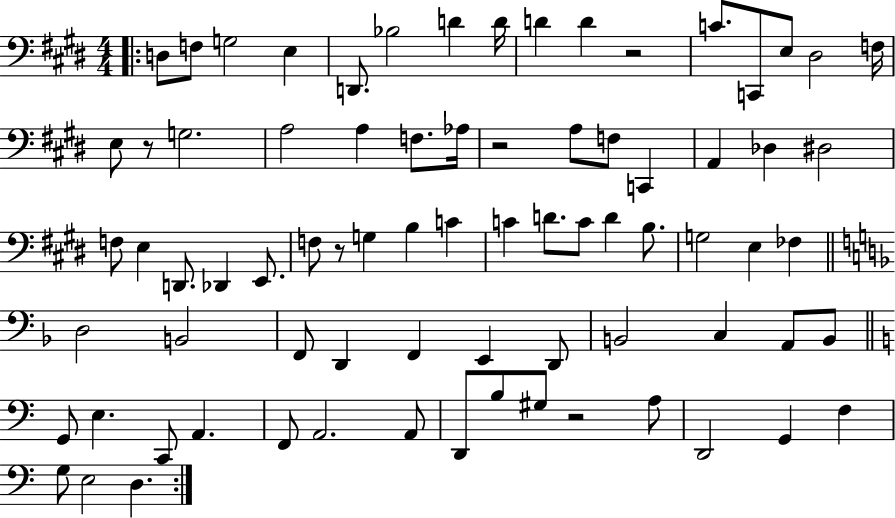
{
  \clef bass
  \numericTimeSignature
  \time 4/4
  \key e \major
  \repeat volta 2 { \bar ".|:" d8 f8 g2 e4 | d,8. bes2 d'4 d'16 | d'4 d'4 r2 | c'8. c,8 e8 dis2 f16 | \break e8 r8 g2. | a2 a4 f8. aes16 | r2 a8 f8 c,4 | a,4 des4 dis2 | \break f8 e4 d,8. des,4 e,8. | f8 r8 g4 b4 c'4 | c'4 d'8. c'8 d'4 b8. | g2 e4 fes4 | \break \bar "||" \break \key f \major d2 b,2 | f,8 d,4 f,4 e,4 d,8 | b,2 c4 a,8 b,8 | \bar "||" \break \key c \major g,8 e4. c,8 a,4. | f,8 a,2. a,8 | d,8 b8 gis8 r2 a8 | d,2 g,4 f4 | \break g8 e2 d4. | }
}